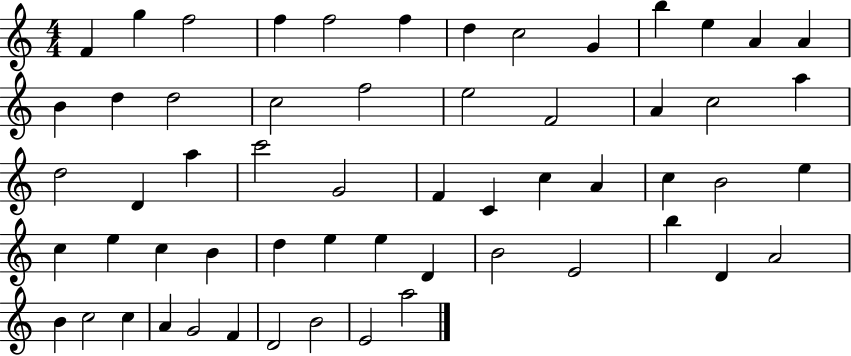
F4/q G5/q F5/h F5/q F5/h F5/q D5/q C5/h G4/q B5/q E5/q A4/q A4/q B4/q D5/q D5/h C5/h F5/h E5/h F4/h A4/q C5/h A5/q D5/h D4/q A5/q C6/h G4/h F4/q C4/q C5/q A4/q C5/q B4/h E5/q C5/q E5/q C5/q B4/q D5/q E5/q E5/q D4/q B4/h E4/h B5/q D4/q A4/h B4/q C5/h C5/q A4/q G4/h F4/q D4/h B4/h E4/h A5/h